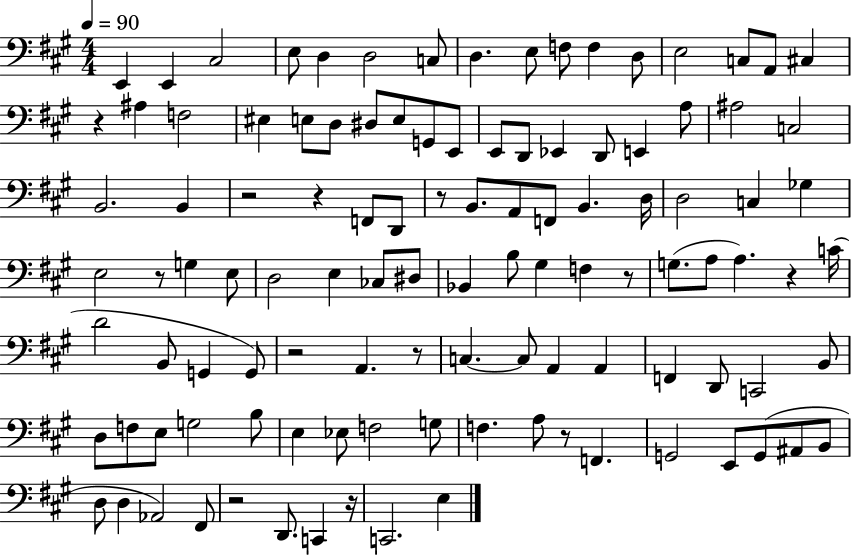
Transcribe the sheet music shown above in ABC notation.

X:1
T:
M:4/4
L:1/8
Q:1/4=90
K:A clef=bass
E,,2 E,,2 C,4 | E, D,2 D,4 =C, | D,3 E, =F, =F,2 D, | E,4 =C, A,, ^C,2 |
z2 ^A,2 =F,4 | ^E,2 =E, D, ^D, =E, =G,, =E,, | E,, D,, _E,,2 D,, =E,,2 A, | ^A,4 =C,4 |
B,,6 B,,2 | z4 z2 =F,, D,, | z B,,3/2 A,, =F,, B,,3 D,/2 | D,4 =C,2 _G,2 |
E,4 z =G,2 E, | D,4 E,2 _C, ^D, | _B,,2 =B, G,2 =F,2 z | (=G,3/2 A, A,3) z2 (=C/2 |
D4 B,, =G,,2 =G,,) | z4 A,,3 z | =C,3- =C, A,,2 A,,2 | =F,,2 D,, =C,,4 B,, |
D, =F, E, =G,4 B, | E,2 _E, =F,4 =G, | =F,3 A, z =F,,3 | =G,,4 E,, (=G,, ^A,, B,, |
D, D,2 _A,,4) F,, | z4 D,,3/2 =C,,2 z/2 | =C,,6 E,2 |]